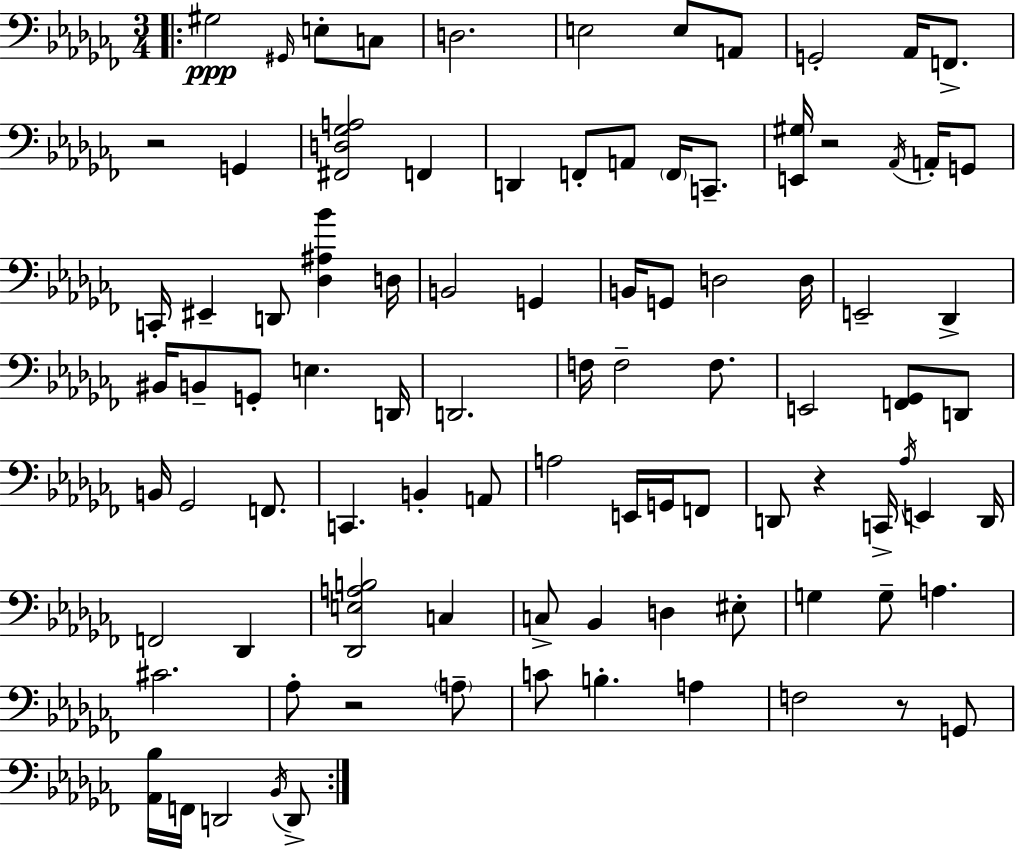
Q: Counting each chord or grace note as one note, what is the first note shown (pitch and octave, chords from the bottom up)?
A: G#3